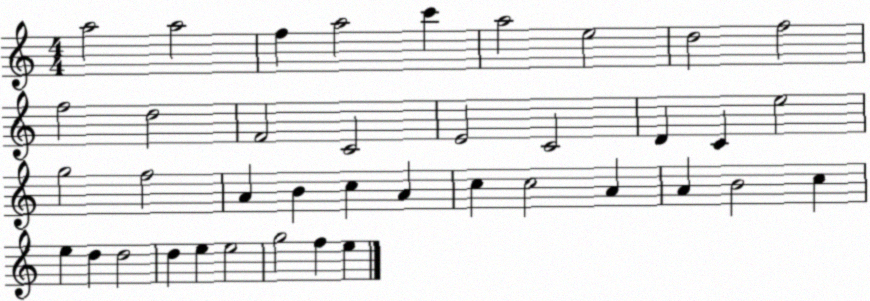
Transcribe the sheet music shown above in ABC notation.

X:1
T:
M:4/4
L:1/8
K:C
a4 a4 | f2 a4 c'2 | a4 e4 | d4 f4 |
f4 d4 | F4 C4 | E4 C4 | D2 C2 e4 |
g4 f4 | A2 B2 c2 A2 | c2 c4 A2 | A2 B4 c2 |
e2 d2 d4 | d2 e2 e4 | g4 f2 e2 |]